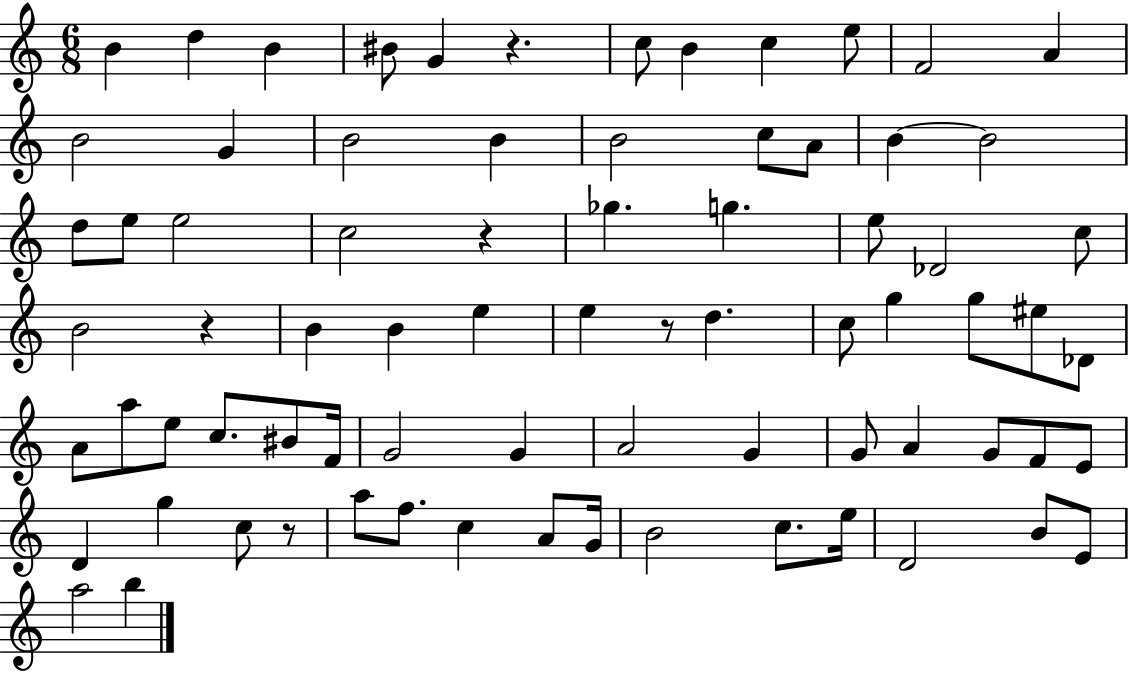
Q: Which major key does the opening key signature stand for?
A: C major